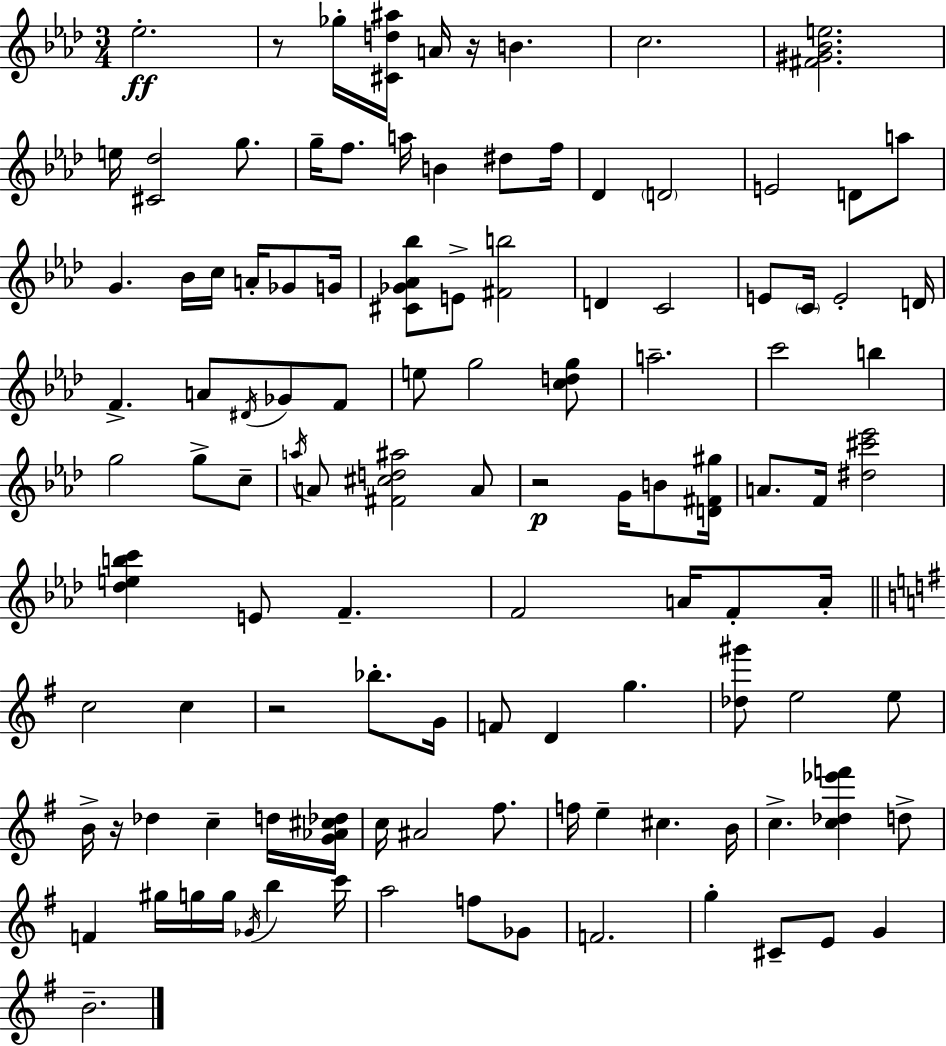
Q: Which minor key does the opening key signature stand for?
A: F minor